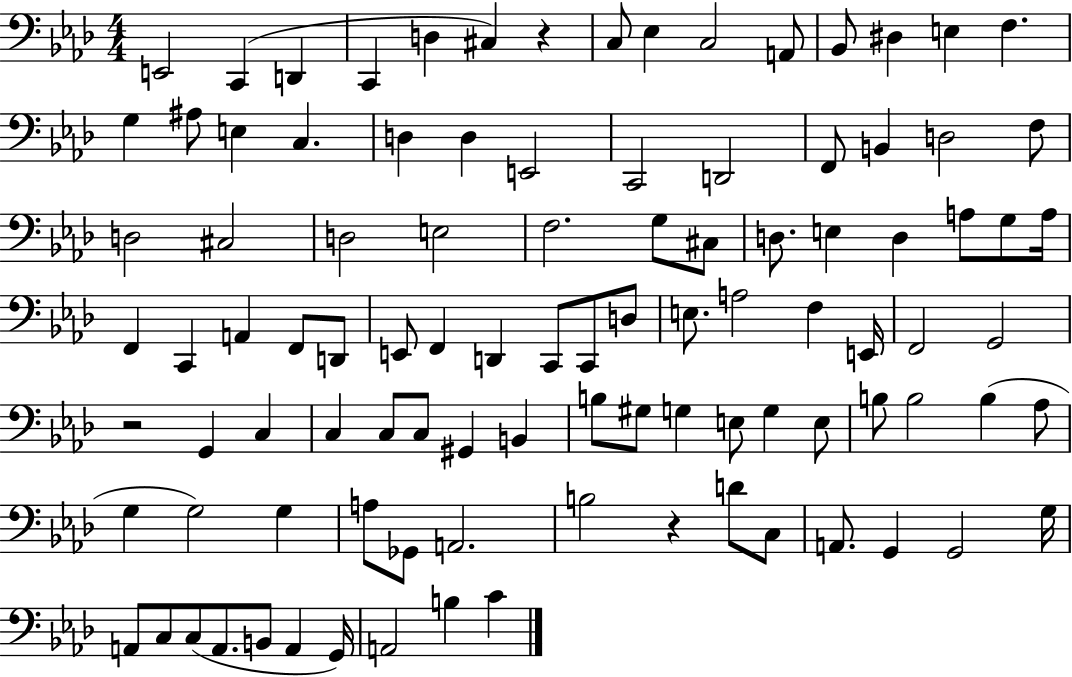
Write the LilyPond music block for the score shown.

{
  \clef bass
  \numericTimeSignature
  \time 4/4
  \key aes \major
  e,2 c,4( d,4 | c,4 d4 cis4) r4 | c8 ees4 c2 a,8 | bes,8 dis4 e4 f4. | \break g4 ais8 e4 c4. | d4 d4 e,2 | c,2 d,2 | f,8 b,4 d2 f8 | \break d2 cis2 | d2 e2 | f2. g8 cis8 | d8. e4 d4 a8 g8 a16 | \break f,4 c,4 a,4 f,8 d,8 | e,8 f,4 d,4 c,8 c,8 d8 | e8. a2 f4 e,16 | f,2 g,2 | \break r2 g,4 c4 | c4 c8 c8 gis,4 b,4 | b8 gis8 g4 e8 g4 e8 | b8 b2 b4( aes8 | \break g4 g2) g4 | a8 ges,8 a,2. | b2 r4 d'8 c8 | a,8. g,4 g,2 g16 | \break a,8 c8 c8( a,8. b,8 a,4 g,16) | a,2 b4 c'4 | \bar "|."
}